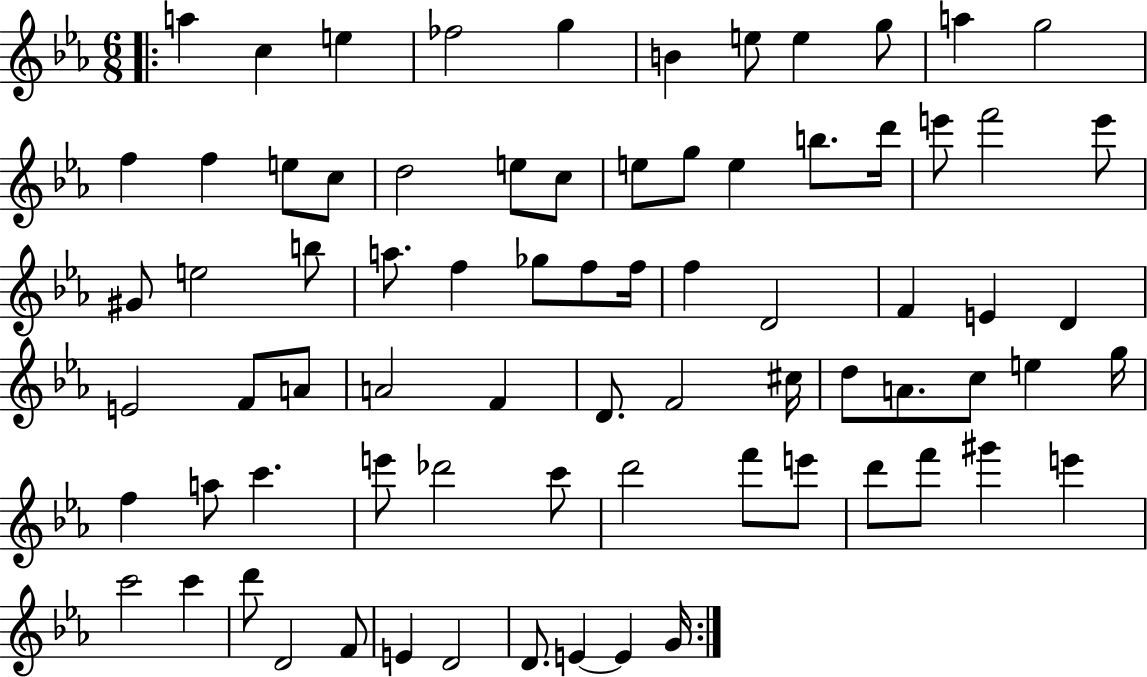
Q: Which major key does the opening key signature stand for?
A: Eb major